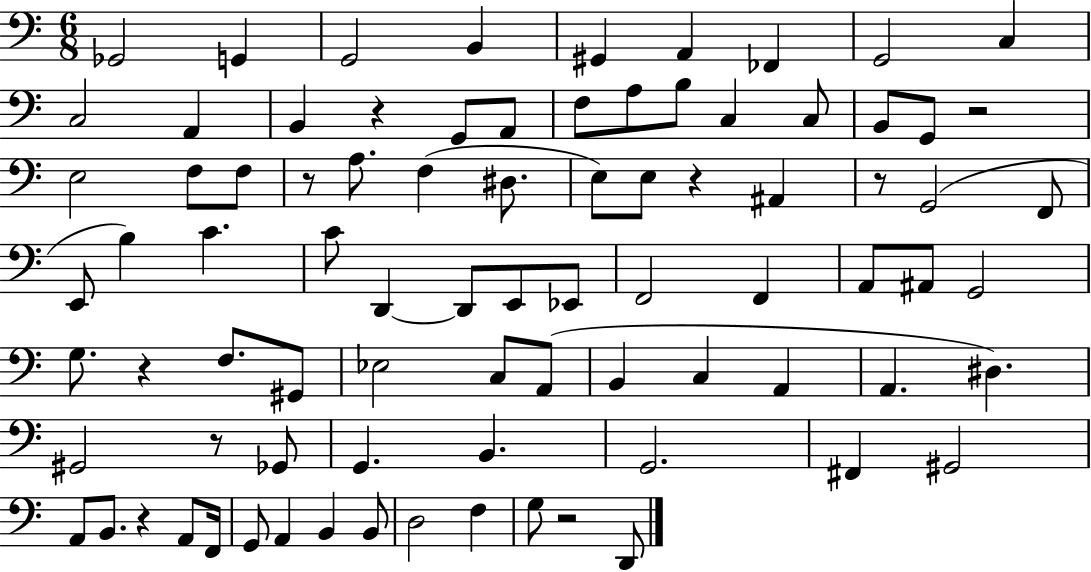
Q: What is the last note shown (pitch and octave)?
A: D2